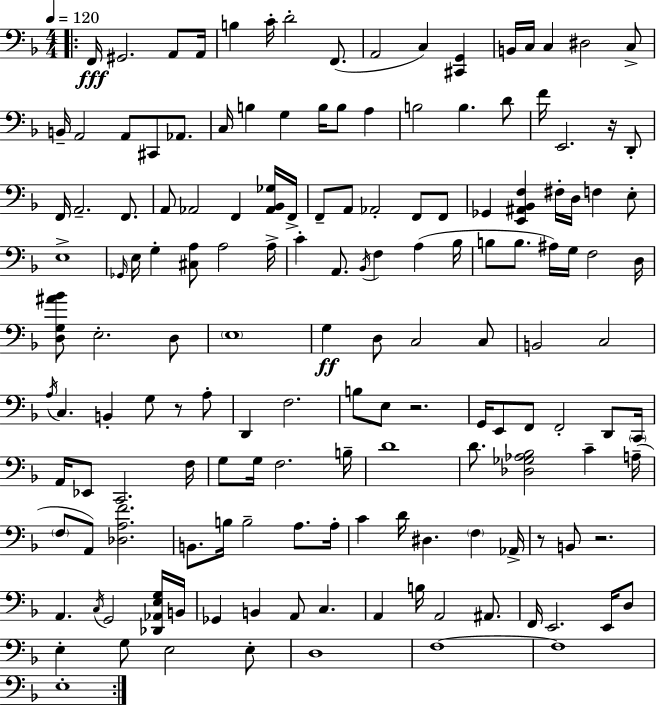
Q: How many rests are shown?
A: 5